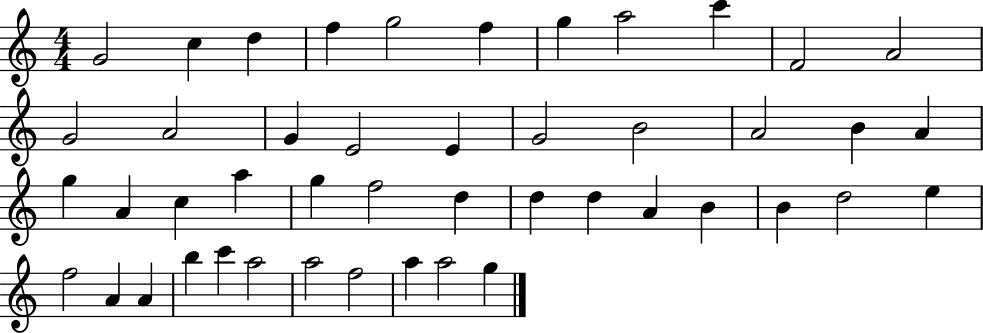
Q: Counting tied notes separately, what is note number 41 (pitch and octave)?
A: A5